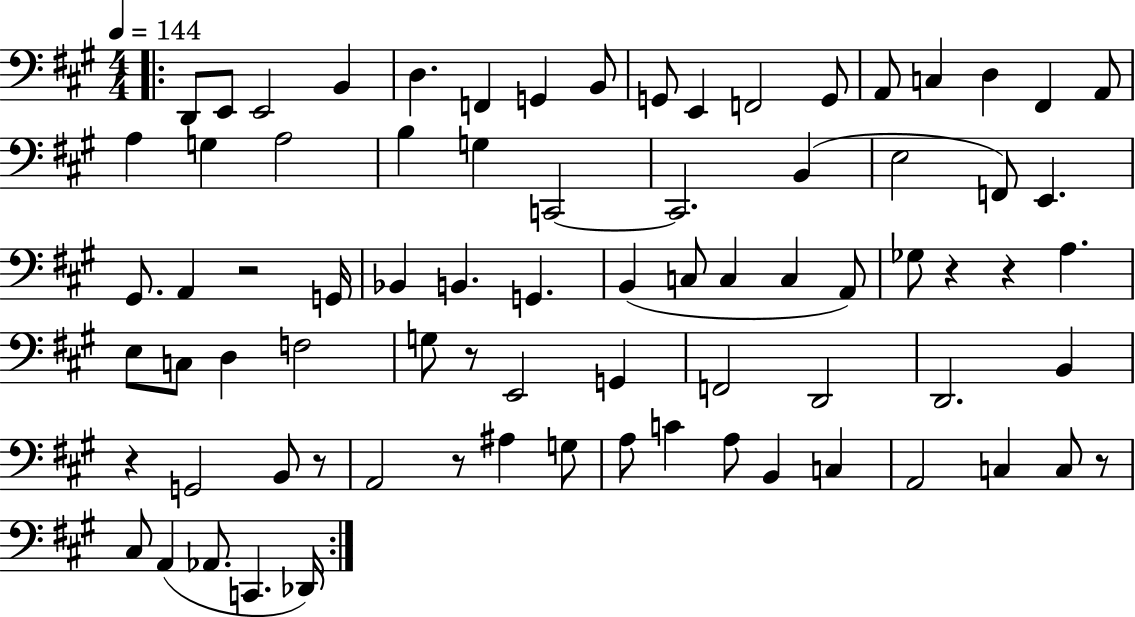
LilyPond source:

{
  \clef bass
  \numericTimeSignature
  \time 4/4
  \key a \major
  \tempo 4 = 144
  \repeat volta 2 { \bar ".|:" d,8 e,8 e,2 b,4 | d4. f,4 g,4 b,8 | g,8 e,4 f,2 g,8 | a,8 c4 d4 fis,4 a,8 | \break a4 g4 a2 | b4 g4 c,2~ | c,2. b,4( | e2 f,8) e,4. | \break gis,8. a,4 r2 g,16 | bes,4 b,4. g,4. | b,4( c8 c4 c4 a,8) | ges8 r4 r4 a4. | \break e8 c8 d4 f2 | g8 r8 e,2 g,4 | f,2 d,2 | d,2. b,4 | \break r4 g,2 b,8 r8 | a,2 r8 ais4 g8 | a8 c'4 a8 b,4 c4 | a,2 c4 c8 r8 | \break cis8 a,4( aes,8. c,4. des,16) | }
}